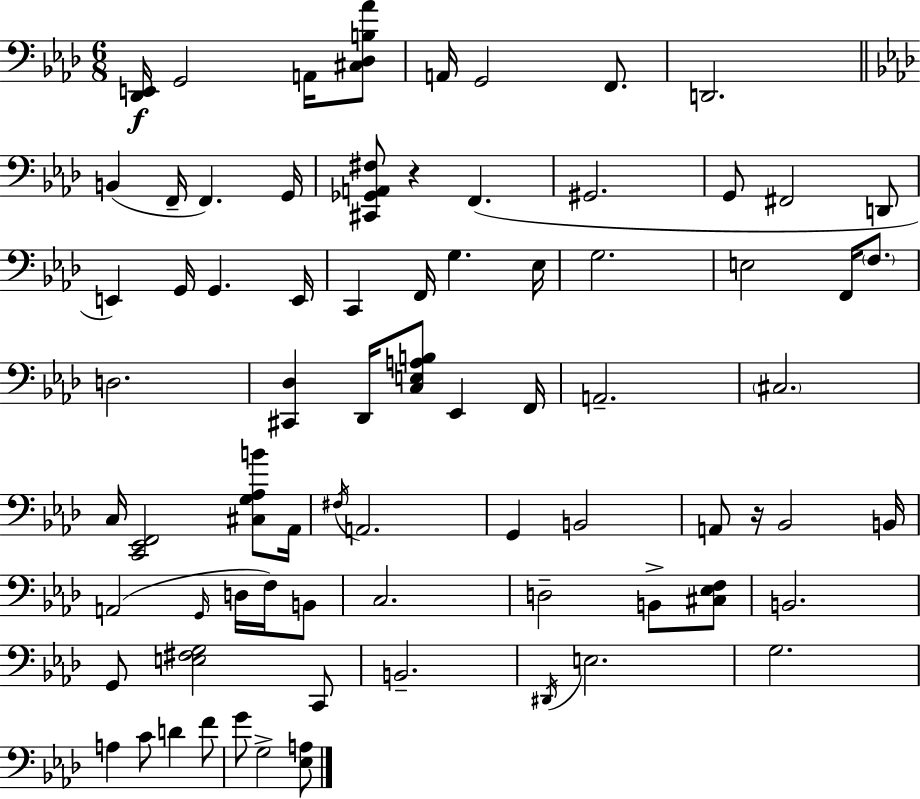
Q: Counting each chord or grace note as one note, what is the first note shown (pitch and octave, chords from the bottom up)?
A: [Db2,E2]